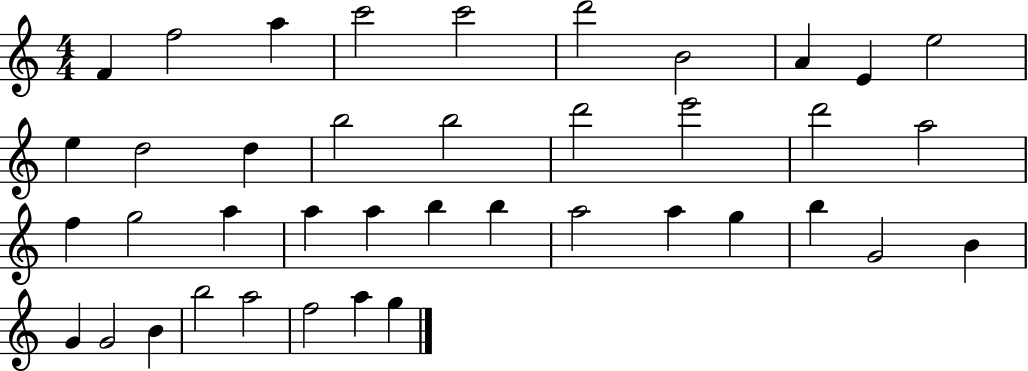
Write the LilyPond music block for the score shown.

{
  \clef treble
  \numericTimeSignature
  \time 4/4
  \key c \major
  f'4 f''2 a''4 | c'''2 c'''2 | d'''2 b'2 | a'4 e'4 e''2 | \break e''4 d''2 d''4 | b''2 b''2 | d'''2 e'''2 | d'''2 a''2 | \break f''4 g''2 a''4 | a''4 a''4 b''4 b''4 | a''2 a''4 g''4 | b''4 g'2 b'4 | \break g'4 g'2 b'4 | b''2 a''2 | f''2 a''4 g''4 | \bar "|."
}